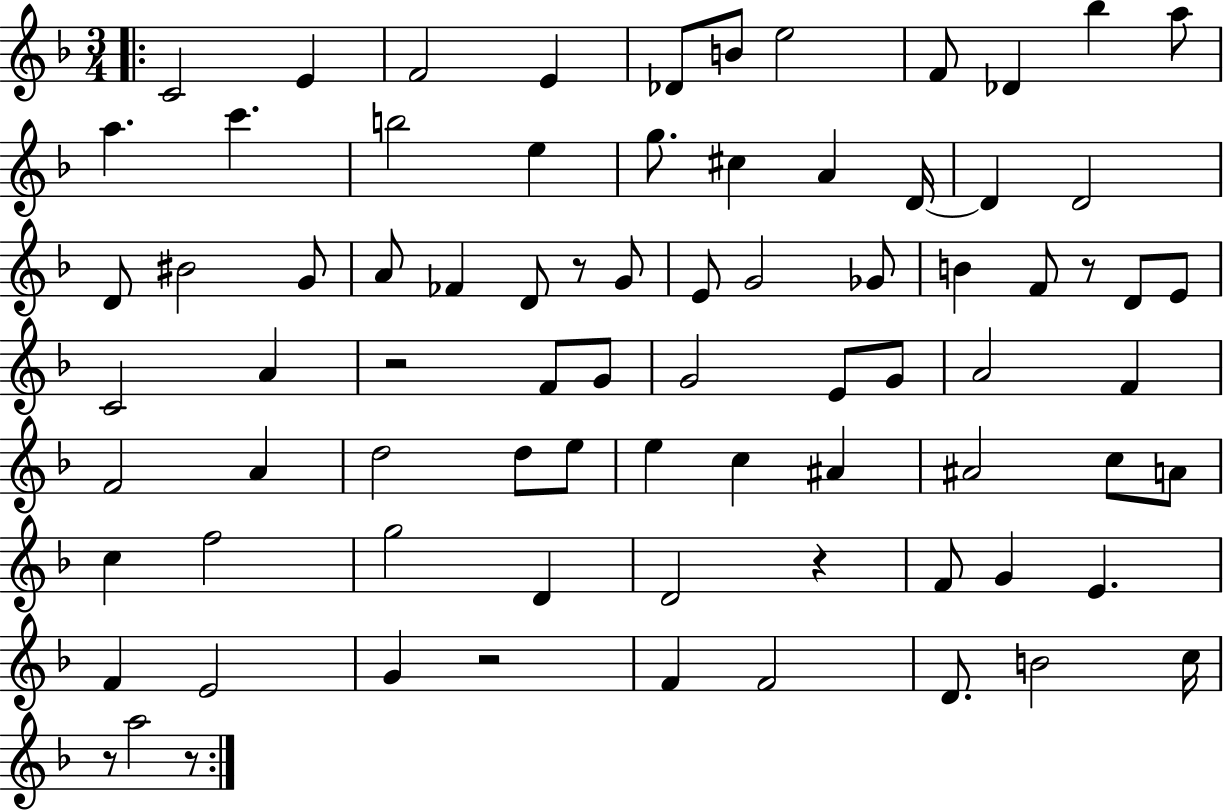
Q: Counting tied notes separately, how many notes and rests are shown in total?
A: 79